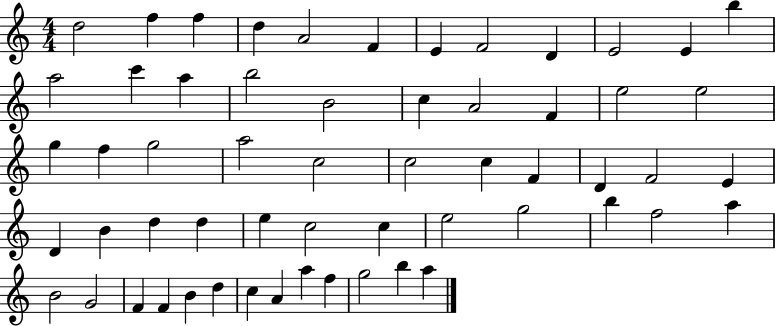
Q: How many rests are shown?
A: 0